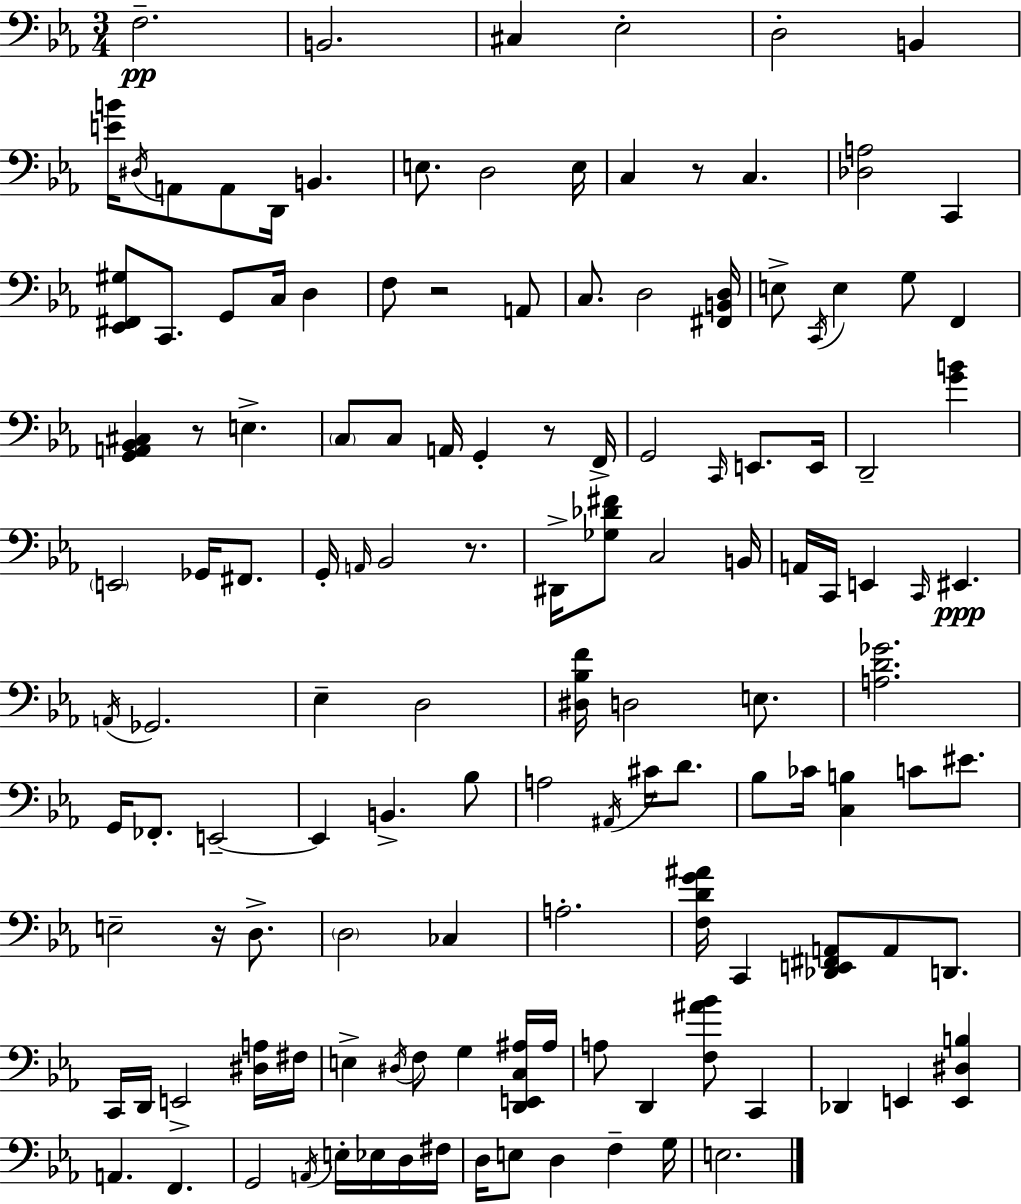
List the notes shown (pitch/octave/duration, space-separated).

F3/h. B2/h. C#3/q Eb3/h D3/h B2/q [E4,B4]/s {D#3/s} A2/e A2/e D2/s B2/q. E3/e. D3/h E3/s C3/q R/e C3/q. [Db3,A3]/h C2/q [Eb2,F#2,G#3]/e C2/e. G2/e C3/s D3/q F3/e R/h A2/e C3/e. D3/h [F#2,B2,D3]/s E3/e {C2/s} E3/q G3/e F2/q [G2,A2,Bb2,C#3]/q R/e E3/q. C3/e C3/e A2/s G2/q R/e F2/s G2/h {C2/s} E2/e. E2/s D2/h [G4,B4]/q E2/h Gb2/s F#2/e. G2/s {A2/s} Bb2/h R/e. D#2/s [Gb3,Db4,F#4]/e C3/h B2/s A2/s C2/s E2/q {C2/s} E#2/q. {A2/s} Gb2/h. Eb3/q D3/h [D#3,Bb3,F4]/s D3/h E3/e. [A3,D4,Gb4]/h. G2/s Fb2/e. E2/h E2/q B2/q. Bb3/e A3/h {A#2/s} C#4/s D4/e. Bb3/e Cb4/s [C3,B3]/q C4/e E#4/e. E3/h R/s D3/e. D3/h Cb3/q A3/h. [F3,D4,G4,A#4]/s C2/q [Db2,E2,F#2,A2]/e A2/e D2/e. C2/s D2/s E2/h [D#3,A3]/s F#3/s E3/q {D#3/s} F3/e G3/q [D2,E2,C3,A#3]/s A#3/s A3/e D2/q [F3,A#4,Bb4]/e C2/q Db2/q E2/q [E2,D#3,B3]/q A2/q. F2/q. G2/h {A2/s} E3/s Eb3/s D3/s F#3/s D3/s E3/e D3/q F3/q G3/s E3/h.